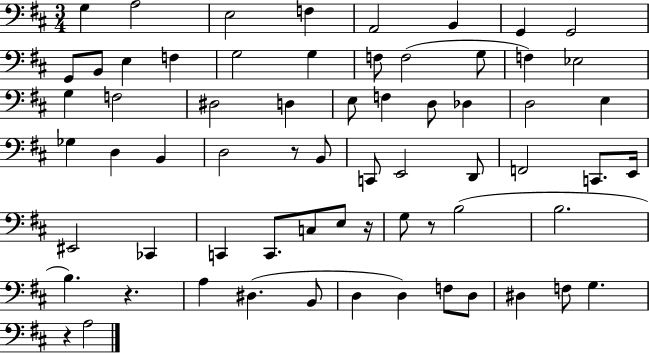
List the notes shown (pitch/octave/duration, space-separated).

G3/q A3/h E3/h F3/q A2/h B2/q G2/q G2/h G2/e B2/e E3/q F3/q G3/h G3/q F3/e F3/h G3/e F3/q Eb3/h G3/q F3/h D#3/h D3/q E3/e F3/q D3/e Db3/q D3/h E3/q Gb3/q D3/q B2/q D3/h R/e B2/e C2/e E2/h D2/e F2/h C2/e. E2/s E#2/h Cb2/q C2/q C2/e. C3/e E3/e R/s G3/e R/e B3/h B3/h. B3/q. R/q. A3/q D#3/q. B2/e D3/q D3/q F3/e D3/e D#3/q F3/e G3/q. R/q A3/h